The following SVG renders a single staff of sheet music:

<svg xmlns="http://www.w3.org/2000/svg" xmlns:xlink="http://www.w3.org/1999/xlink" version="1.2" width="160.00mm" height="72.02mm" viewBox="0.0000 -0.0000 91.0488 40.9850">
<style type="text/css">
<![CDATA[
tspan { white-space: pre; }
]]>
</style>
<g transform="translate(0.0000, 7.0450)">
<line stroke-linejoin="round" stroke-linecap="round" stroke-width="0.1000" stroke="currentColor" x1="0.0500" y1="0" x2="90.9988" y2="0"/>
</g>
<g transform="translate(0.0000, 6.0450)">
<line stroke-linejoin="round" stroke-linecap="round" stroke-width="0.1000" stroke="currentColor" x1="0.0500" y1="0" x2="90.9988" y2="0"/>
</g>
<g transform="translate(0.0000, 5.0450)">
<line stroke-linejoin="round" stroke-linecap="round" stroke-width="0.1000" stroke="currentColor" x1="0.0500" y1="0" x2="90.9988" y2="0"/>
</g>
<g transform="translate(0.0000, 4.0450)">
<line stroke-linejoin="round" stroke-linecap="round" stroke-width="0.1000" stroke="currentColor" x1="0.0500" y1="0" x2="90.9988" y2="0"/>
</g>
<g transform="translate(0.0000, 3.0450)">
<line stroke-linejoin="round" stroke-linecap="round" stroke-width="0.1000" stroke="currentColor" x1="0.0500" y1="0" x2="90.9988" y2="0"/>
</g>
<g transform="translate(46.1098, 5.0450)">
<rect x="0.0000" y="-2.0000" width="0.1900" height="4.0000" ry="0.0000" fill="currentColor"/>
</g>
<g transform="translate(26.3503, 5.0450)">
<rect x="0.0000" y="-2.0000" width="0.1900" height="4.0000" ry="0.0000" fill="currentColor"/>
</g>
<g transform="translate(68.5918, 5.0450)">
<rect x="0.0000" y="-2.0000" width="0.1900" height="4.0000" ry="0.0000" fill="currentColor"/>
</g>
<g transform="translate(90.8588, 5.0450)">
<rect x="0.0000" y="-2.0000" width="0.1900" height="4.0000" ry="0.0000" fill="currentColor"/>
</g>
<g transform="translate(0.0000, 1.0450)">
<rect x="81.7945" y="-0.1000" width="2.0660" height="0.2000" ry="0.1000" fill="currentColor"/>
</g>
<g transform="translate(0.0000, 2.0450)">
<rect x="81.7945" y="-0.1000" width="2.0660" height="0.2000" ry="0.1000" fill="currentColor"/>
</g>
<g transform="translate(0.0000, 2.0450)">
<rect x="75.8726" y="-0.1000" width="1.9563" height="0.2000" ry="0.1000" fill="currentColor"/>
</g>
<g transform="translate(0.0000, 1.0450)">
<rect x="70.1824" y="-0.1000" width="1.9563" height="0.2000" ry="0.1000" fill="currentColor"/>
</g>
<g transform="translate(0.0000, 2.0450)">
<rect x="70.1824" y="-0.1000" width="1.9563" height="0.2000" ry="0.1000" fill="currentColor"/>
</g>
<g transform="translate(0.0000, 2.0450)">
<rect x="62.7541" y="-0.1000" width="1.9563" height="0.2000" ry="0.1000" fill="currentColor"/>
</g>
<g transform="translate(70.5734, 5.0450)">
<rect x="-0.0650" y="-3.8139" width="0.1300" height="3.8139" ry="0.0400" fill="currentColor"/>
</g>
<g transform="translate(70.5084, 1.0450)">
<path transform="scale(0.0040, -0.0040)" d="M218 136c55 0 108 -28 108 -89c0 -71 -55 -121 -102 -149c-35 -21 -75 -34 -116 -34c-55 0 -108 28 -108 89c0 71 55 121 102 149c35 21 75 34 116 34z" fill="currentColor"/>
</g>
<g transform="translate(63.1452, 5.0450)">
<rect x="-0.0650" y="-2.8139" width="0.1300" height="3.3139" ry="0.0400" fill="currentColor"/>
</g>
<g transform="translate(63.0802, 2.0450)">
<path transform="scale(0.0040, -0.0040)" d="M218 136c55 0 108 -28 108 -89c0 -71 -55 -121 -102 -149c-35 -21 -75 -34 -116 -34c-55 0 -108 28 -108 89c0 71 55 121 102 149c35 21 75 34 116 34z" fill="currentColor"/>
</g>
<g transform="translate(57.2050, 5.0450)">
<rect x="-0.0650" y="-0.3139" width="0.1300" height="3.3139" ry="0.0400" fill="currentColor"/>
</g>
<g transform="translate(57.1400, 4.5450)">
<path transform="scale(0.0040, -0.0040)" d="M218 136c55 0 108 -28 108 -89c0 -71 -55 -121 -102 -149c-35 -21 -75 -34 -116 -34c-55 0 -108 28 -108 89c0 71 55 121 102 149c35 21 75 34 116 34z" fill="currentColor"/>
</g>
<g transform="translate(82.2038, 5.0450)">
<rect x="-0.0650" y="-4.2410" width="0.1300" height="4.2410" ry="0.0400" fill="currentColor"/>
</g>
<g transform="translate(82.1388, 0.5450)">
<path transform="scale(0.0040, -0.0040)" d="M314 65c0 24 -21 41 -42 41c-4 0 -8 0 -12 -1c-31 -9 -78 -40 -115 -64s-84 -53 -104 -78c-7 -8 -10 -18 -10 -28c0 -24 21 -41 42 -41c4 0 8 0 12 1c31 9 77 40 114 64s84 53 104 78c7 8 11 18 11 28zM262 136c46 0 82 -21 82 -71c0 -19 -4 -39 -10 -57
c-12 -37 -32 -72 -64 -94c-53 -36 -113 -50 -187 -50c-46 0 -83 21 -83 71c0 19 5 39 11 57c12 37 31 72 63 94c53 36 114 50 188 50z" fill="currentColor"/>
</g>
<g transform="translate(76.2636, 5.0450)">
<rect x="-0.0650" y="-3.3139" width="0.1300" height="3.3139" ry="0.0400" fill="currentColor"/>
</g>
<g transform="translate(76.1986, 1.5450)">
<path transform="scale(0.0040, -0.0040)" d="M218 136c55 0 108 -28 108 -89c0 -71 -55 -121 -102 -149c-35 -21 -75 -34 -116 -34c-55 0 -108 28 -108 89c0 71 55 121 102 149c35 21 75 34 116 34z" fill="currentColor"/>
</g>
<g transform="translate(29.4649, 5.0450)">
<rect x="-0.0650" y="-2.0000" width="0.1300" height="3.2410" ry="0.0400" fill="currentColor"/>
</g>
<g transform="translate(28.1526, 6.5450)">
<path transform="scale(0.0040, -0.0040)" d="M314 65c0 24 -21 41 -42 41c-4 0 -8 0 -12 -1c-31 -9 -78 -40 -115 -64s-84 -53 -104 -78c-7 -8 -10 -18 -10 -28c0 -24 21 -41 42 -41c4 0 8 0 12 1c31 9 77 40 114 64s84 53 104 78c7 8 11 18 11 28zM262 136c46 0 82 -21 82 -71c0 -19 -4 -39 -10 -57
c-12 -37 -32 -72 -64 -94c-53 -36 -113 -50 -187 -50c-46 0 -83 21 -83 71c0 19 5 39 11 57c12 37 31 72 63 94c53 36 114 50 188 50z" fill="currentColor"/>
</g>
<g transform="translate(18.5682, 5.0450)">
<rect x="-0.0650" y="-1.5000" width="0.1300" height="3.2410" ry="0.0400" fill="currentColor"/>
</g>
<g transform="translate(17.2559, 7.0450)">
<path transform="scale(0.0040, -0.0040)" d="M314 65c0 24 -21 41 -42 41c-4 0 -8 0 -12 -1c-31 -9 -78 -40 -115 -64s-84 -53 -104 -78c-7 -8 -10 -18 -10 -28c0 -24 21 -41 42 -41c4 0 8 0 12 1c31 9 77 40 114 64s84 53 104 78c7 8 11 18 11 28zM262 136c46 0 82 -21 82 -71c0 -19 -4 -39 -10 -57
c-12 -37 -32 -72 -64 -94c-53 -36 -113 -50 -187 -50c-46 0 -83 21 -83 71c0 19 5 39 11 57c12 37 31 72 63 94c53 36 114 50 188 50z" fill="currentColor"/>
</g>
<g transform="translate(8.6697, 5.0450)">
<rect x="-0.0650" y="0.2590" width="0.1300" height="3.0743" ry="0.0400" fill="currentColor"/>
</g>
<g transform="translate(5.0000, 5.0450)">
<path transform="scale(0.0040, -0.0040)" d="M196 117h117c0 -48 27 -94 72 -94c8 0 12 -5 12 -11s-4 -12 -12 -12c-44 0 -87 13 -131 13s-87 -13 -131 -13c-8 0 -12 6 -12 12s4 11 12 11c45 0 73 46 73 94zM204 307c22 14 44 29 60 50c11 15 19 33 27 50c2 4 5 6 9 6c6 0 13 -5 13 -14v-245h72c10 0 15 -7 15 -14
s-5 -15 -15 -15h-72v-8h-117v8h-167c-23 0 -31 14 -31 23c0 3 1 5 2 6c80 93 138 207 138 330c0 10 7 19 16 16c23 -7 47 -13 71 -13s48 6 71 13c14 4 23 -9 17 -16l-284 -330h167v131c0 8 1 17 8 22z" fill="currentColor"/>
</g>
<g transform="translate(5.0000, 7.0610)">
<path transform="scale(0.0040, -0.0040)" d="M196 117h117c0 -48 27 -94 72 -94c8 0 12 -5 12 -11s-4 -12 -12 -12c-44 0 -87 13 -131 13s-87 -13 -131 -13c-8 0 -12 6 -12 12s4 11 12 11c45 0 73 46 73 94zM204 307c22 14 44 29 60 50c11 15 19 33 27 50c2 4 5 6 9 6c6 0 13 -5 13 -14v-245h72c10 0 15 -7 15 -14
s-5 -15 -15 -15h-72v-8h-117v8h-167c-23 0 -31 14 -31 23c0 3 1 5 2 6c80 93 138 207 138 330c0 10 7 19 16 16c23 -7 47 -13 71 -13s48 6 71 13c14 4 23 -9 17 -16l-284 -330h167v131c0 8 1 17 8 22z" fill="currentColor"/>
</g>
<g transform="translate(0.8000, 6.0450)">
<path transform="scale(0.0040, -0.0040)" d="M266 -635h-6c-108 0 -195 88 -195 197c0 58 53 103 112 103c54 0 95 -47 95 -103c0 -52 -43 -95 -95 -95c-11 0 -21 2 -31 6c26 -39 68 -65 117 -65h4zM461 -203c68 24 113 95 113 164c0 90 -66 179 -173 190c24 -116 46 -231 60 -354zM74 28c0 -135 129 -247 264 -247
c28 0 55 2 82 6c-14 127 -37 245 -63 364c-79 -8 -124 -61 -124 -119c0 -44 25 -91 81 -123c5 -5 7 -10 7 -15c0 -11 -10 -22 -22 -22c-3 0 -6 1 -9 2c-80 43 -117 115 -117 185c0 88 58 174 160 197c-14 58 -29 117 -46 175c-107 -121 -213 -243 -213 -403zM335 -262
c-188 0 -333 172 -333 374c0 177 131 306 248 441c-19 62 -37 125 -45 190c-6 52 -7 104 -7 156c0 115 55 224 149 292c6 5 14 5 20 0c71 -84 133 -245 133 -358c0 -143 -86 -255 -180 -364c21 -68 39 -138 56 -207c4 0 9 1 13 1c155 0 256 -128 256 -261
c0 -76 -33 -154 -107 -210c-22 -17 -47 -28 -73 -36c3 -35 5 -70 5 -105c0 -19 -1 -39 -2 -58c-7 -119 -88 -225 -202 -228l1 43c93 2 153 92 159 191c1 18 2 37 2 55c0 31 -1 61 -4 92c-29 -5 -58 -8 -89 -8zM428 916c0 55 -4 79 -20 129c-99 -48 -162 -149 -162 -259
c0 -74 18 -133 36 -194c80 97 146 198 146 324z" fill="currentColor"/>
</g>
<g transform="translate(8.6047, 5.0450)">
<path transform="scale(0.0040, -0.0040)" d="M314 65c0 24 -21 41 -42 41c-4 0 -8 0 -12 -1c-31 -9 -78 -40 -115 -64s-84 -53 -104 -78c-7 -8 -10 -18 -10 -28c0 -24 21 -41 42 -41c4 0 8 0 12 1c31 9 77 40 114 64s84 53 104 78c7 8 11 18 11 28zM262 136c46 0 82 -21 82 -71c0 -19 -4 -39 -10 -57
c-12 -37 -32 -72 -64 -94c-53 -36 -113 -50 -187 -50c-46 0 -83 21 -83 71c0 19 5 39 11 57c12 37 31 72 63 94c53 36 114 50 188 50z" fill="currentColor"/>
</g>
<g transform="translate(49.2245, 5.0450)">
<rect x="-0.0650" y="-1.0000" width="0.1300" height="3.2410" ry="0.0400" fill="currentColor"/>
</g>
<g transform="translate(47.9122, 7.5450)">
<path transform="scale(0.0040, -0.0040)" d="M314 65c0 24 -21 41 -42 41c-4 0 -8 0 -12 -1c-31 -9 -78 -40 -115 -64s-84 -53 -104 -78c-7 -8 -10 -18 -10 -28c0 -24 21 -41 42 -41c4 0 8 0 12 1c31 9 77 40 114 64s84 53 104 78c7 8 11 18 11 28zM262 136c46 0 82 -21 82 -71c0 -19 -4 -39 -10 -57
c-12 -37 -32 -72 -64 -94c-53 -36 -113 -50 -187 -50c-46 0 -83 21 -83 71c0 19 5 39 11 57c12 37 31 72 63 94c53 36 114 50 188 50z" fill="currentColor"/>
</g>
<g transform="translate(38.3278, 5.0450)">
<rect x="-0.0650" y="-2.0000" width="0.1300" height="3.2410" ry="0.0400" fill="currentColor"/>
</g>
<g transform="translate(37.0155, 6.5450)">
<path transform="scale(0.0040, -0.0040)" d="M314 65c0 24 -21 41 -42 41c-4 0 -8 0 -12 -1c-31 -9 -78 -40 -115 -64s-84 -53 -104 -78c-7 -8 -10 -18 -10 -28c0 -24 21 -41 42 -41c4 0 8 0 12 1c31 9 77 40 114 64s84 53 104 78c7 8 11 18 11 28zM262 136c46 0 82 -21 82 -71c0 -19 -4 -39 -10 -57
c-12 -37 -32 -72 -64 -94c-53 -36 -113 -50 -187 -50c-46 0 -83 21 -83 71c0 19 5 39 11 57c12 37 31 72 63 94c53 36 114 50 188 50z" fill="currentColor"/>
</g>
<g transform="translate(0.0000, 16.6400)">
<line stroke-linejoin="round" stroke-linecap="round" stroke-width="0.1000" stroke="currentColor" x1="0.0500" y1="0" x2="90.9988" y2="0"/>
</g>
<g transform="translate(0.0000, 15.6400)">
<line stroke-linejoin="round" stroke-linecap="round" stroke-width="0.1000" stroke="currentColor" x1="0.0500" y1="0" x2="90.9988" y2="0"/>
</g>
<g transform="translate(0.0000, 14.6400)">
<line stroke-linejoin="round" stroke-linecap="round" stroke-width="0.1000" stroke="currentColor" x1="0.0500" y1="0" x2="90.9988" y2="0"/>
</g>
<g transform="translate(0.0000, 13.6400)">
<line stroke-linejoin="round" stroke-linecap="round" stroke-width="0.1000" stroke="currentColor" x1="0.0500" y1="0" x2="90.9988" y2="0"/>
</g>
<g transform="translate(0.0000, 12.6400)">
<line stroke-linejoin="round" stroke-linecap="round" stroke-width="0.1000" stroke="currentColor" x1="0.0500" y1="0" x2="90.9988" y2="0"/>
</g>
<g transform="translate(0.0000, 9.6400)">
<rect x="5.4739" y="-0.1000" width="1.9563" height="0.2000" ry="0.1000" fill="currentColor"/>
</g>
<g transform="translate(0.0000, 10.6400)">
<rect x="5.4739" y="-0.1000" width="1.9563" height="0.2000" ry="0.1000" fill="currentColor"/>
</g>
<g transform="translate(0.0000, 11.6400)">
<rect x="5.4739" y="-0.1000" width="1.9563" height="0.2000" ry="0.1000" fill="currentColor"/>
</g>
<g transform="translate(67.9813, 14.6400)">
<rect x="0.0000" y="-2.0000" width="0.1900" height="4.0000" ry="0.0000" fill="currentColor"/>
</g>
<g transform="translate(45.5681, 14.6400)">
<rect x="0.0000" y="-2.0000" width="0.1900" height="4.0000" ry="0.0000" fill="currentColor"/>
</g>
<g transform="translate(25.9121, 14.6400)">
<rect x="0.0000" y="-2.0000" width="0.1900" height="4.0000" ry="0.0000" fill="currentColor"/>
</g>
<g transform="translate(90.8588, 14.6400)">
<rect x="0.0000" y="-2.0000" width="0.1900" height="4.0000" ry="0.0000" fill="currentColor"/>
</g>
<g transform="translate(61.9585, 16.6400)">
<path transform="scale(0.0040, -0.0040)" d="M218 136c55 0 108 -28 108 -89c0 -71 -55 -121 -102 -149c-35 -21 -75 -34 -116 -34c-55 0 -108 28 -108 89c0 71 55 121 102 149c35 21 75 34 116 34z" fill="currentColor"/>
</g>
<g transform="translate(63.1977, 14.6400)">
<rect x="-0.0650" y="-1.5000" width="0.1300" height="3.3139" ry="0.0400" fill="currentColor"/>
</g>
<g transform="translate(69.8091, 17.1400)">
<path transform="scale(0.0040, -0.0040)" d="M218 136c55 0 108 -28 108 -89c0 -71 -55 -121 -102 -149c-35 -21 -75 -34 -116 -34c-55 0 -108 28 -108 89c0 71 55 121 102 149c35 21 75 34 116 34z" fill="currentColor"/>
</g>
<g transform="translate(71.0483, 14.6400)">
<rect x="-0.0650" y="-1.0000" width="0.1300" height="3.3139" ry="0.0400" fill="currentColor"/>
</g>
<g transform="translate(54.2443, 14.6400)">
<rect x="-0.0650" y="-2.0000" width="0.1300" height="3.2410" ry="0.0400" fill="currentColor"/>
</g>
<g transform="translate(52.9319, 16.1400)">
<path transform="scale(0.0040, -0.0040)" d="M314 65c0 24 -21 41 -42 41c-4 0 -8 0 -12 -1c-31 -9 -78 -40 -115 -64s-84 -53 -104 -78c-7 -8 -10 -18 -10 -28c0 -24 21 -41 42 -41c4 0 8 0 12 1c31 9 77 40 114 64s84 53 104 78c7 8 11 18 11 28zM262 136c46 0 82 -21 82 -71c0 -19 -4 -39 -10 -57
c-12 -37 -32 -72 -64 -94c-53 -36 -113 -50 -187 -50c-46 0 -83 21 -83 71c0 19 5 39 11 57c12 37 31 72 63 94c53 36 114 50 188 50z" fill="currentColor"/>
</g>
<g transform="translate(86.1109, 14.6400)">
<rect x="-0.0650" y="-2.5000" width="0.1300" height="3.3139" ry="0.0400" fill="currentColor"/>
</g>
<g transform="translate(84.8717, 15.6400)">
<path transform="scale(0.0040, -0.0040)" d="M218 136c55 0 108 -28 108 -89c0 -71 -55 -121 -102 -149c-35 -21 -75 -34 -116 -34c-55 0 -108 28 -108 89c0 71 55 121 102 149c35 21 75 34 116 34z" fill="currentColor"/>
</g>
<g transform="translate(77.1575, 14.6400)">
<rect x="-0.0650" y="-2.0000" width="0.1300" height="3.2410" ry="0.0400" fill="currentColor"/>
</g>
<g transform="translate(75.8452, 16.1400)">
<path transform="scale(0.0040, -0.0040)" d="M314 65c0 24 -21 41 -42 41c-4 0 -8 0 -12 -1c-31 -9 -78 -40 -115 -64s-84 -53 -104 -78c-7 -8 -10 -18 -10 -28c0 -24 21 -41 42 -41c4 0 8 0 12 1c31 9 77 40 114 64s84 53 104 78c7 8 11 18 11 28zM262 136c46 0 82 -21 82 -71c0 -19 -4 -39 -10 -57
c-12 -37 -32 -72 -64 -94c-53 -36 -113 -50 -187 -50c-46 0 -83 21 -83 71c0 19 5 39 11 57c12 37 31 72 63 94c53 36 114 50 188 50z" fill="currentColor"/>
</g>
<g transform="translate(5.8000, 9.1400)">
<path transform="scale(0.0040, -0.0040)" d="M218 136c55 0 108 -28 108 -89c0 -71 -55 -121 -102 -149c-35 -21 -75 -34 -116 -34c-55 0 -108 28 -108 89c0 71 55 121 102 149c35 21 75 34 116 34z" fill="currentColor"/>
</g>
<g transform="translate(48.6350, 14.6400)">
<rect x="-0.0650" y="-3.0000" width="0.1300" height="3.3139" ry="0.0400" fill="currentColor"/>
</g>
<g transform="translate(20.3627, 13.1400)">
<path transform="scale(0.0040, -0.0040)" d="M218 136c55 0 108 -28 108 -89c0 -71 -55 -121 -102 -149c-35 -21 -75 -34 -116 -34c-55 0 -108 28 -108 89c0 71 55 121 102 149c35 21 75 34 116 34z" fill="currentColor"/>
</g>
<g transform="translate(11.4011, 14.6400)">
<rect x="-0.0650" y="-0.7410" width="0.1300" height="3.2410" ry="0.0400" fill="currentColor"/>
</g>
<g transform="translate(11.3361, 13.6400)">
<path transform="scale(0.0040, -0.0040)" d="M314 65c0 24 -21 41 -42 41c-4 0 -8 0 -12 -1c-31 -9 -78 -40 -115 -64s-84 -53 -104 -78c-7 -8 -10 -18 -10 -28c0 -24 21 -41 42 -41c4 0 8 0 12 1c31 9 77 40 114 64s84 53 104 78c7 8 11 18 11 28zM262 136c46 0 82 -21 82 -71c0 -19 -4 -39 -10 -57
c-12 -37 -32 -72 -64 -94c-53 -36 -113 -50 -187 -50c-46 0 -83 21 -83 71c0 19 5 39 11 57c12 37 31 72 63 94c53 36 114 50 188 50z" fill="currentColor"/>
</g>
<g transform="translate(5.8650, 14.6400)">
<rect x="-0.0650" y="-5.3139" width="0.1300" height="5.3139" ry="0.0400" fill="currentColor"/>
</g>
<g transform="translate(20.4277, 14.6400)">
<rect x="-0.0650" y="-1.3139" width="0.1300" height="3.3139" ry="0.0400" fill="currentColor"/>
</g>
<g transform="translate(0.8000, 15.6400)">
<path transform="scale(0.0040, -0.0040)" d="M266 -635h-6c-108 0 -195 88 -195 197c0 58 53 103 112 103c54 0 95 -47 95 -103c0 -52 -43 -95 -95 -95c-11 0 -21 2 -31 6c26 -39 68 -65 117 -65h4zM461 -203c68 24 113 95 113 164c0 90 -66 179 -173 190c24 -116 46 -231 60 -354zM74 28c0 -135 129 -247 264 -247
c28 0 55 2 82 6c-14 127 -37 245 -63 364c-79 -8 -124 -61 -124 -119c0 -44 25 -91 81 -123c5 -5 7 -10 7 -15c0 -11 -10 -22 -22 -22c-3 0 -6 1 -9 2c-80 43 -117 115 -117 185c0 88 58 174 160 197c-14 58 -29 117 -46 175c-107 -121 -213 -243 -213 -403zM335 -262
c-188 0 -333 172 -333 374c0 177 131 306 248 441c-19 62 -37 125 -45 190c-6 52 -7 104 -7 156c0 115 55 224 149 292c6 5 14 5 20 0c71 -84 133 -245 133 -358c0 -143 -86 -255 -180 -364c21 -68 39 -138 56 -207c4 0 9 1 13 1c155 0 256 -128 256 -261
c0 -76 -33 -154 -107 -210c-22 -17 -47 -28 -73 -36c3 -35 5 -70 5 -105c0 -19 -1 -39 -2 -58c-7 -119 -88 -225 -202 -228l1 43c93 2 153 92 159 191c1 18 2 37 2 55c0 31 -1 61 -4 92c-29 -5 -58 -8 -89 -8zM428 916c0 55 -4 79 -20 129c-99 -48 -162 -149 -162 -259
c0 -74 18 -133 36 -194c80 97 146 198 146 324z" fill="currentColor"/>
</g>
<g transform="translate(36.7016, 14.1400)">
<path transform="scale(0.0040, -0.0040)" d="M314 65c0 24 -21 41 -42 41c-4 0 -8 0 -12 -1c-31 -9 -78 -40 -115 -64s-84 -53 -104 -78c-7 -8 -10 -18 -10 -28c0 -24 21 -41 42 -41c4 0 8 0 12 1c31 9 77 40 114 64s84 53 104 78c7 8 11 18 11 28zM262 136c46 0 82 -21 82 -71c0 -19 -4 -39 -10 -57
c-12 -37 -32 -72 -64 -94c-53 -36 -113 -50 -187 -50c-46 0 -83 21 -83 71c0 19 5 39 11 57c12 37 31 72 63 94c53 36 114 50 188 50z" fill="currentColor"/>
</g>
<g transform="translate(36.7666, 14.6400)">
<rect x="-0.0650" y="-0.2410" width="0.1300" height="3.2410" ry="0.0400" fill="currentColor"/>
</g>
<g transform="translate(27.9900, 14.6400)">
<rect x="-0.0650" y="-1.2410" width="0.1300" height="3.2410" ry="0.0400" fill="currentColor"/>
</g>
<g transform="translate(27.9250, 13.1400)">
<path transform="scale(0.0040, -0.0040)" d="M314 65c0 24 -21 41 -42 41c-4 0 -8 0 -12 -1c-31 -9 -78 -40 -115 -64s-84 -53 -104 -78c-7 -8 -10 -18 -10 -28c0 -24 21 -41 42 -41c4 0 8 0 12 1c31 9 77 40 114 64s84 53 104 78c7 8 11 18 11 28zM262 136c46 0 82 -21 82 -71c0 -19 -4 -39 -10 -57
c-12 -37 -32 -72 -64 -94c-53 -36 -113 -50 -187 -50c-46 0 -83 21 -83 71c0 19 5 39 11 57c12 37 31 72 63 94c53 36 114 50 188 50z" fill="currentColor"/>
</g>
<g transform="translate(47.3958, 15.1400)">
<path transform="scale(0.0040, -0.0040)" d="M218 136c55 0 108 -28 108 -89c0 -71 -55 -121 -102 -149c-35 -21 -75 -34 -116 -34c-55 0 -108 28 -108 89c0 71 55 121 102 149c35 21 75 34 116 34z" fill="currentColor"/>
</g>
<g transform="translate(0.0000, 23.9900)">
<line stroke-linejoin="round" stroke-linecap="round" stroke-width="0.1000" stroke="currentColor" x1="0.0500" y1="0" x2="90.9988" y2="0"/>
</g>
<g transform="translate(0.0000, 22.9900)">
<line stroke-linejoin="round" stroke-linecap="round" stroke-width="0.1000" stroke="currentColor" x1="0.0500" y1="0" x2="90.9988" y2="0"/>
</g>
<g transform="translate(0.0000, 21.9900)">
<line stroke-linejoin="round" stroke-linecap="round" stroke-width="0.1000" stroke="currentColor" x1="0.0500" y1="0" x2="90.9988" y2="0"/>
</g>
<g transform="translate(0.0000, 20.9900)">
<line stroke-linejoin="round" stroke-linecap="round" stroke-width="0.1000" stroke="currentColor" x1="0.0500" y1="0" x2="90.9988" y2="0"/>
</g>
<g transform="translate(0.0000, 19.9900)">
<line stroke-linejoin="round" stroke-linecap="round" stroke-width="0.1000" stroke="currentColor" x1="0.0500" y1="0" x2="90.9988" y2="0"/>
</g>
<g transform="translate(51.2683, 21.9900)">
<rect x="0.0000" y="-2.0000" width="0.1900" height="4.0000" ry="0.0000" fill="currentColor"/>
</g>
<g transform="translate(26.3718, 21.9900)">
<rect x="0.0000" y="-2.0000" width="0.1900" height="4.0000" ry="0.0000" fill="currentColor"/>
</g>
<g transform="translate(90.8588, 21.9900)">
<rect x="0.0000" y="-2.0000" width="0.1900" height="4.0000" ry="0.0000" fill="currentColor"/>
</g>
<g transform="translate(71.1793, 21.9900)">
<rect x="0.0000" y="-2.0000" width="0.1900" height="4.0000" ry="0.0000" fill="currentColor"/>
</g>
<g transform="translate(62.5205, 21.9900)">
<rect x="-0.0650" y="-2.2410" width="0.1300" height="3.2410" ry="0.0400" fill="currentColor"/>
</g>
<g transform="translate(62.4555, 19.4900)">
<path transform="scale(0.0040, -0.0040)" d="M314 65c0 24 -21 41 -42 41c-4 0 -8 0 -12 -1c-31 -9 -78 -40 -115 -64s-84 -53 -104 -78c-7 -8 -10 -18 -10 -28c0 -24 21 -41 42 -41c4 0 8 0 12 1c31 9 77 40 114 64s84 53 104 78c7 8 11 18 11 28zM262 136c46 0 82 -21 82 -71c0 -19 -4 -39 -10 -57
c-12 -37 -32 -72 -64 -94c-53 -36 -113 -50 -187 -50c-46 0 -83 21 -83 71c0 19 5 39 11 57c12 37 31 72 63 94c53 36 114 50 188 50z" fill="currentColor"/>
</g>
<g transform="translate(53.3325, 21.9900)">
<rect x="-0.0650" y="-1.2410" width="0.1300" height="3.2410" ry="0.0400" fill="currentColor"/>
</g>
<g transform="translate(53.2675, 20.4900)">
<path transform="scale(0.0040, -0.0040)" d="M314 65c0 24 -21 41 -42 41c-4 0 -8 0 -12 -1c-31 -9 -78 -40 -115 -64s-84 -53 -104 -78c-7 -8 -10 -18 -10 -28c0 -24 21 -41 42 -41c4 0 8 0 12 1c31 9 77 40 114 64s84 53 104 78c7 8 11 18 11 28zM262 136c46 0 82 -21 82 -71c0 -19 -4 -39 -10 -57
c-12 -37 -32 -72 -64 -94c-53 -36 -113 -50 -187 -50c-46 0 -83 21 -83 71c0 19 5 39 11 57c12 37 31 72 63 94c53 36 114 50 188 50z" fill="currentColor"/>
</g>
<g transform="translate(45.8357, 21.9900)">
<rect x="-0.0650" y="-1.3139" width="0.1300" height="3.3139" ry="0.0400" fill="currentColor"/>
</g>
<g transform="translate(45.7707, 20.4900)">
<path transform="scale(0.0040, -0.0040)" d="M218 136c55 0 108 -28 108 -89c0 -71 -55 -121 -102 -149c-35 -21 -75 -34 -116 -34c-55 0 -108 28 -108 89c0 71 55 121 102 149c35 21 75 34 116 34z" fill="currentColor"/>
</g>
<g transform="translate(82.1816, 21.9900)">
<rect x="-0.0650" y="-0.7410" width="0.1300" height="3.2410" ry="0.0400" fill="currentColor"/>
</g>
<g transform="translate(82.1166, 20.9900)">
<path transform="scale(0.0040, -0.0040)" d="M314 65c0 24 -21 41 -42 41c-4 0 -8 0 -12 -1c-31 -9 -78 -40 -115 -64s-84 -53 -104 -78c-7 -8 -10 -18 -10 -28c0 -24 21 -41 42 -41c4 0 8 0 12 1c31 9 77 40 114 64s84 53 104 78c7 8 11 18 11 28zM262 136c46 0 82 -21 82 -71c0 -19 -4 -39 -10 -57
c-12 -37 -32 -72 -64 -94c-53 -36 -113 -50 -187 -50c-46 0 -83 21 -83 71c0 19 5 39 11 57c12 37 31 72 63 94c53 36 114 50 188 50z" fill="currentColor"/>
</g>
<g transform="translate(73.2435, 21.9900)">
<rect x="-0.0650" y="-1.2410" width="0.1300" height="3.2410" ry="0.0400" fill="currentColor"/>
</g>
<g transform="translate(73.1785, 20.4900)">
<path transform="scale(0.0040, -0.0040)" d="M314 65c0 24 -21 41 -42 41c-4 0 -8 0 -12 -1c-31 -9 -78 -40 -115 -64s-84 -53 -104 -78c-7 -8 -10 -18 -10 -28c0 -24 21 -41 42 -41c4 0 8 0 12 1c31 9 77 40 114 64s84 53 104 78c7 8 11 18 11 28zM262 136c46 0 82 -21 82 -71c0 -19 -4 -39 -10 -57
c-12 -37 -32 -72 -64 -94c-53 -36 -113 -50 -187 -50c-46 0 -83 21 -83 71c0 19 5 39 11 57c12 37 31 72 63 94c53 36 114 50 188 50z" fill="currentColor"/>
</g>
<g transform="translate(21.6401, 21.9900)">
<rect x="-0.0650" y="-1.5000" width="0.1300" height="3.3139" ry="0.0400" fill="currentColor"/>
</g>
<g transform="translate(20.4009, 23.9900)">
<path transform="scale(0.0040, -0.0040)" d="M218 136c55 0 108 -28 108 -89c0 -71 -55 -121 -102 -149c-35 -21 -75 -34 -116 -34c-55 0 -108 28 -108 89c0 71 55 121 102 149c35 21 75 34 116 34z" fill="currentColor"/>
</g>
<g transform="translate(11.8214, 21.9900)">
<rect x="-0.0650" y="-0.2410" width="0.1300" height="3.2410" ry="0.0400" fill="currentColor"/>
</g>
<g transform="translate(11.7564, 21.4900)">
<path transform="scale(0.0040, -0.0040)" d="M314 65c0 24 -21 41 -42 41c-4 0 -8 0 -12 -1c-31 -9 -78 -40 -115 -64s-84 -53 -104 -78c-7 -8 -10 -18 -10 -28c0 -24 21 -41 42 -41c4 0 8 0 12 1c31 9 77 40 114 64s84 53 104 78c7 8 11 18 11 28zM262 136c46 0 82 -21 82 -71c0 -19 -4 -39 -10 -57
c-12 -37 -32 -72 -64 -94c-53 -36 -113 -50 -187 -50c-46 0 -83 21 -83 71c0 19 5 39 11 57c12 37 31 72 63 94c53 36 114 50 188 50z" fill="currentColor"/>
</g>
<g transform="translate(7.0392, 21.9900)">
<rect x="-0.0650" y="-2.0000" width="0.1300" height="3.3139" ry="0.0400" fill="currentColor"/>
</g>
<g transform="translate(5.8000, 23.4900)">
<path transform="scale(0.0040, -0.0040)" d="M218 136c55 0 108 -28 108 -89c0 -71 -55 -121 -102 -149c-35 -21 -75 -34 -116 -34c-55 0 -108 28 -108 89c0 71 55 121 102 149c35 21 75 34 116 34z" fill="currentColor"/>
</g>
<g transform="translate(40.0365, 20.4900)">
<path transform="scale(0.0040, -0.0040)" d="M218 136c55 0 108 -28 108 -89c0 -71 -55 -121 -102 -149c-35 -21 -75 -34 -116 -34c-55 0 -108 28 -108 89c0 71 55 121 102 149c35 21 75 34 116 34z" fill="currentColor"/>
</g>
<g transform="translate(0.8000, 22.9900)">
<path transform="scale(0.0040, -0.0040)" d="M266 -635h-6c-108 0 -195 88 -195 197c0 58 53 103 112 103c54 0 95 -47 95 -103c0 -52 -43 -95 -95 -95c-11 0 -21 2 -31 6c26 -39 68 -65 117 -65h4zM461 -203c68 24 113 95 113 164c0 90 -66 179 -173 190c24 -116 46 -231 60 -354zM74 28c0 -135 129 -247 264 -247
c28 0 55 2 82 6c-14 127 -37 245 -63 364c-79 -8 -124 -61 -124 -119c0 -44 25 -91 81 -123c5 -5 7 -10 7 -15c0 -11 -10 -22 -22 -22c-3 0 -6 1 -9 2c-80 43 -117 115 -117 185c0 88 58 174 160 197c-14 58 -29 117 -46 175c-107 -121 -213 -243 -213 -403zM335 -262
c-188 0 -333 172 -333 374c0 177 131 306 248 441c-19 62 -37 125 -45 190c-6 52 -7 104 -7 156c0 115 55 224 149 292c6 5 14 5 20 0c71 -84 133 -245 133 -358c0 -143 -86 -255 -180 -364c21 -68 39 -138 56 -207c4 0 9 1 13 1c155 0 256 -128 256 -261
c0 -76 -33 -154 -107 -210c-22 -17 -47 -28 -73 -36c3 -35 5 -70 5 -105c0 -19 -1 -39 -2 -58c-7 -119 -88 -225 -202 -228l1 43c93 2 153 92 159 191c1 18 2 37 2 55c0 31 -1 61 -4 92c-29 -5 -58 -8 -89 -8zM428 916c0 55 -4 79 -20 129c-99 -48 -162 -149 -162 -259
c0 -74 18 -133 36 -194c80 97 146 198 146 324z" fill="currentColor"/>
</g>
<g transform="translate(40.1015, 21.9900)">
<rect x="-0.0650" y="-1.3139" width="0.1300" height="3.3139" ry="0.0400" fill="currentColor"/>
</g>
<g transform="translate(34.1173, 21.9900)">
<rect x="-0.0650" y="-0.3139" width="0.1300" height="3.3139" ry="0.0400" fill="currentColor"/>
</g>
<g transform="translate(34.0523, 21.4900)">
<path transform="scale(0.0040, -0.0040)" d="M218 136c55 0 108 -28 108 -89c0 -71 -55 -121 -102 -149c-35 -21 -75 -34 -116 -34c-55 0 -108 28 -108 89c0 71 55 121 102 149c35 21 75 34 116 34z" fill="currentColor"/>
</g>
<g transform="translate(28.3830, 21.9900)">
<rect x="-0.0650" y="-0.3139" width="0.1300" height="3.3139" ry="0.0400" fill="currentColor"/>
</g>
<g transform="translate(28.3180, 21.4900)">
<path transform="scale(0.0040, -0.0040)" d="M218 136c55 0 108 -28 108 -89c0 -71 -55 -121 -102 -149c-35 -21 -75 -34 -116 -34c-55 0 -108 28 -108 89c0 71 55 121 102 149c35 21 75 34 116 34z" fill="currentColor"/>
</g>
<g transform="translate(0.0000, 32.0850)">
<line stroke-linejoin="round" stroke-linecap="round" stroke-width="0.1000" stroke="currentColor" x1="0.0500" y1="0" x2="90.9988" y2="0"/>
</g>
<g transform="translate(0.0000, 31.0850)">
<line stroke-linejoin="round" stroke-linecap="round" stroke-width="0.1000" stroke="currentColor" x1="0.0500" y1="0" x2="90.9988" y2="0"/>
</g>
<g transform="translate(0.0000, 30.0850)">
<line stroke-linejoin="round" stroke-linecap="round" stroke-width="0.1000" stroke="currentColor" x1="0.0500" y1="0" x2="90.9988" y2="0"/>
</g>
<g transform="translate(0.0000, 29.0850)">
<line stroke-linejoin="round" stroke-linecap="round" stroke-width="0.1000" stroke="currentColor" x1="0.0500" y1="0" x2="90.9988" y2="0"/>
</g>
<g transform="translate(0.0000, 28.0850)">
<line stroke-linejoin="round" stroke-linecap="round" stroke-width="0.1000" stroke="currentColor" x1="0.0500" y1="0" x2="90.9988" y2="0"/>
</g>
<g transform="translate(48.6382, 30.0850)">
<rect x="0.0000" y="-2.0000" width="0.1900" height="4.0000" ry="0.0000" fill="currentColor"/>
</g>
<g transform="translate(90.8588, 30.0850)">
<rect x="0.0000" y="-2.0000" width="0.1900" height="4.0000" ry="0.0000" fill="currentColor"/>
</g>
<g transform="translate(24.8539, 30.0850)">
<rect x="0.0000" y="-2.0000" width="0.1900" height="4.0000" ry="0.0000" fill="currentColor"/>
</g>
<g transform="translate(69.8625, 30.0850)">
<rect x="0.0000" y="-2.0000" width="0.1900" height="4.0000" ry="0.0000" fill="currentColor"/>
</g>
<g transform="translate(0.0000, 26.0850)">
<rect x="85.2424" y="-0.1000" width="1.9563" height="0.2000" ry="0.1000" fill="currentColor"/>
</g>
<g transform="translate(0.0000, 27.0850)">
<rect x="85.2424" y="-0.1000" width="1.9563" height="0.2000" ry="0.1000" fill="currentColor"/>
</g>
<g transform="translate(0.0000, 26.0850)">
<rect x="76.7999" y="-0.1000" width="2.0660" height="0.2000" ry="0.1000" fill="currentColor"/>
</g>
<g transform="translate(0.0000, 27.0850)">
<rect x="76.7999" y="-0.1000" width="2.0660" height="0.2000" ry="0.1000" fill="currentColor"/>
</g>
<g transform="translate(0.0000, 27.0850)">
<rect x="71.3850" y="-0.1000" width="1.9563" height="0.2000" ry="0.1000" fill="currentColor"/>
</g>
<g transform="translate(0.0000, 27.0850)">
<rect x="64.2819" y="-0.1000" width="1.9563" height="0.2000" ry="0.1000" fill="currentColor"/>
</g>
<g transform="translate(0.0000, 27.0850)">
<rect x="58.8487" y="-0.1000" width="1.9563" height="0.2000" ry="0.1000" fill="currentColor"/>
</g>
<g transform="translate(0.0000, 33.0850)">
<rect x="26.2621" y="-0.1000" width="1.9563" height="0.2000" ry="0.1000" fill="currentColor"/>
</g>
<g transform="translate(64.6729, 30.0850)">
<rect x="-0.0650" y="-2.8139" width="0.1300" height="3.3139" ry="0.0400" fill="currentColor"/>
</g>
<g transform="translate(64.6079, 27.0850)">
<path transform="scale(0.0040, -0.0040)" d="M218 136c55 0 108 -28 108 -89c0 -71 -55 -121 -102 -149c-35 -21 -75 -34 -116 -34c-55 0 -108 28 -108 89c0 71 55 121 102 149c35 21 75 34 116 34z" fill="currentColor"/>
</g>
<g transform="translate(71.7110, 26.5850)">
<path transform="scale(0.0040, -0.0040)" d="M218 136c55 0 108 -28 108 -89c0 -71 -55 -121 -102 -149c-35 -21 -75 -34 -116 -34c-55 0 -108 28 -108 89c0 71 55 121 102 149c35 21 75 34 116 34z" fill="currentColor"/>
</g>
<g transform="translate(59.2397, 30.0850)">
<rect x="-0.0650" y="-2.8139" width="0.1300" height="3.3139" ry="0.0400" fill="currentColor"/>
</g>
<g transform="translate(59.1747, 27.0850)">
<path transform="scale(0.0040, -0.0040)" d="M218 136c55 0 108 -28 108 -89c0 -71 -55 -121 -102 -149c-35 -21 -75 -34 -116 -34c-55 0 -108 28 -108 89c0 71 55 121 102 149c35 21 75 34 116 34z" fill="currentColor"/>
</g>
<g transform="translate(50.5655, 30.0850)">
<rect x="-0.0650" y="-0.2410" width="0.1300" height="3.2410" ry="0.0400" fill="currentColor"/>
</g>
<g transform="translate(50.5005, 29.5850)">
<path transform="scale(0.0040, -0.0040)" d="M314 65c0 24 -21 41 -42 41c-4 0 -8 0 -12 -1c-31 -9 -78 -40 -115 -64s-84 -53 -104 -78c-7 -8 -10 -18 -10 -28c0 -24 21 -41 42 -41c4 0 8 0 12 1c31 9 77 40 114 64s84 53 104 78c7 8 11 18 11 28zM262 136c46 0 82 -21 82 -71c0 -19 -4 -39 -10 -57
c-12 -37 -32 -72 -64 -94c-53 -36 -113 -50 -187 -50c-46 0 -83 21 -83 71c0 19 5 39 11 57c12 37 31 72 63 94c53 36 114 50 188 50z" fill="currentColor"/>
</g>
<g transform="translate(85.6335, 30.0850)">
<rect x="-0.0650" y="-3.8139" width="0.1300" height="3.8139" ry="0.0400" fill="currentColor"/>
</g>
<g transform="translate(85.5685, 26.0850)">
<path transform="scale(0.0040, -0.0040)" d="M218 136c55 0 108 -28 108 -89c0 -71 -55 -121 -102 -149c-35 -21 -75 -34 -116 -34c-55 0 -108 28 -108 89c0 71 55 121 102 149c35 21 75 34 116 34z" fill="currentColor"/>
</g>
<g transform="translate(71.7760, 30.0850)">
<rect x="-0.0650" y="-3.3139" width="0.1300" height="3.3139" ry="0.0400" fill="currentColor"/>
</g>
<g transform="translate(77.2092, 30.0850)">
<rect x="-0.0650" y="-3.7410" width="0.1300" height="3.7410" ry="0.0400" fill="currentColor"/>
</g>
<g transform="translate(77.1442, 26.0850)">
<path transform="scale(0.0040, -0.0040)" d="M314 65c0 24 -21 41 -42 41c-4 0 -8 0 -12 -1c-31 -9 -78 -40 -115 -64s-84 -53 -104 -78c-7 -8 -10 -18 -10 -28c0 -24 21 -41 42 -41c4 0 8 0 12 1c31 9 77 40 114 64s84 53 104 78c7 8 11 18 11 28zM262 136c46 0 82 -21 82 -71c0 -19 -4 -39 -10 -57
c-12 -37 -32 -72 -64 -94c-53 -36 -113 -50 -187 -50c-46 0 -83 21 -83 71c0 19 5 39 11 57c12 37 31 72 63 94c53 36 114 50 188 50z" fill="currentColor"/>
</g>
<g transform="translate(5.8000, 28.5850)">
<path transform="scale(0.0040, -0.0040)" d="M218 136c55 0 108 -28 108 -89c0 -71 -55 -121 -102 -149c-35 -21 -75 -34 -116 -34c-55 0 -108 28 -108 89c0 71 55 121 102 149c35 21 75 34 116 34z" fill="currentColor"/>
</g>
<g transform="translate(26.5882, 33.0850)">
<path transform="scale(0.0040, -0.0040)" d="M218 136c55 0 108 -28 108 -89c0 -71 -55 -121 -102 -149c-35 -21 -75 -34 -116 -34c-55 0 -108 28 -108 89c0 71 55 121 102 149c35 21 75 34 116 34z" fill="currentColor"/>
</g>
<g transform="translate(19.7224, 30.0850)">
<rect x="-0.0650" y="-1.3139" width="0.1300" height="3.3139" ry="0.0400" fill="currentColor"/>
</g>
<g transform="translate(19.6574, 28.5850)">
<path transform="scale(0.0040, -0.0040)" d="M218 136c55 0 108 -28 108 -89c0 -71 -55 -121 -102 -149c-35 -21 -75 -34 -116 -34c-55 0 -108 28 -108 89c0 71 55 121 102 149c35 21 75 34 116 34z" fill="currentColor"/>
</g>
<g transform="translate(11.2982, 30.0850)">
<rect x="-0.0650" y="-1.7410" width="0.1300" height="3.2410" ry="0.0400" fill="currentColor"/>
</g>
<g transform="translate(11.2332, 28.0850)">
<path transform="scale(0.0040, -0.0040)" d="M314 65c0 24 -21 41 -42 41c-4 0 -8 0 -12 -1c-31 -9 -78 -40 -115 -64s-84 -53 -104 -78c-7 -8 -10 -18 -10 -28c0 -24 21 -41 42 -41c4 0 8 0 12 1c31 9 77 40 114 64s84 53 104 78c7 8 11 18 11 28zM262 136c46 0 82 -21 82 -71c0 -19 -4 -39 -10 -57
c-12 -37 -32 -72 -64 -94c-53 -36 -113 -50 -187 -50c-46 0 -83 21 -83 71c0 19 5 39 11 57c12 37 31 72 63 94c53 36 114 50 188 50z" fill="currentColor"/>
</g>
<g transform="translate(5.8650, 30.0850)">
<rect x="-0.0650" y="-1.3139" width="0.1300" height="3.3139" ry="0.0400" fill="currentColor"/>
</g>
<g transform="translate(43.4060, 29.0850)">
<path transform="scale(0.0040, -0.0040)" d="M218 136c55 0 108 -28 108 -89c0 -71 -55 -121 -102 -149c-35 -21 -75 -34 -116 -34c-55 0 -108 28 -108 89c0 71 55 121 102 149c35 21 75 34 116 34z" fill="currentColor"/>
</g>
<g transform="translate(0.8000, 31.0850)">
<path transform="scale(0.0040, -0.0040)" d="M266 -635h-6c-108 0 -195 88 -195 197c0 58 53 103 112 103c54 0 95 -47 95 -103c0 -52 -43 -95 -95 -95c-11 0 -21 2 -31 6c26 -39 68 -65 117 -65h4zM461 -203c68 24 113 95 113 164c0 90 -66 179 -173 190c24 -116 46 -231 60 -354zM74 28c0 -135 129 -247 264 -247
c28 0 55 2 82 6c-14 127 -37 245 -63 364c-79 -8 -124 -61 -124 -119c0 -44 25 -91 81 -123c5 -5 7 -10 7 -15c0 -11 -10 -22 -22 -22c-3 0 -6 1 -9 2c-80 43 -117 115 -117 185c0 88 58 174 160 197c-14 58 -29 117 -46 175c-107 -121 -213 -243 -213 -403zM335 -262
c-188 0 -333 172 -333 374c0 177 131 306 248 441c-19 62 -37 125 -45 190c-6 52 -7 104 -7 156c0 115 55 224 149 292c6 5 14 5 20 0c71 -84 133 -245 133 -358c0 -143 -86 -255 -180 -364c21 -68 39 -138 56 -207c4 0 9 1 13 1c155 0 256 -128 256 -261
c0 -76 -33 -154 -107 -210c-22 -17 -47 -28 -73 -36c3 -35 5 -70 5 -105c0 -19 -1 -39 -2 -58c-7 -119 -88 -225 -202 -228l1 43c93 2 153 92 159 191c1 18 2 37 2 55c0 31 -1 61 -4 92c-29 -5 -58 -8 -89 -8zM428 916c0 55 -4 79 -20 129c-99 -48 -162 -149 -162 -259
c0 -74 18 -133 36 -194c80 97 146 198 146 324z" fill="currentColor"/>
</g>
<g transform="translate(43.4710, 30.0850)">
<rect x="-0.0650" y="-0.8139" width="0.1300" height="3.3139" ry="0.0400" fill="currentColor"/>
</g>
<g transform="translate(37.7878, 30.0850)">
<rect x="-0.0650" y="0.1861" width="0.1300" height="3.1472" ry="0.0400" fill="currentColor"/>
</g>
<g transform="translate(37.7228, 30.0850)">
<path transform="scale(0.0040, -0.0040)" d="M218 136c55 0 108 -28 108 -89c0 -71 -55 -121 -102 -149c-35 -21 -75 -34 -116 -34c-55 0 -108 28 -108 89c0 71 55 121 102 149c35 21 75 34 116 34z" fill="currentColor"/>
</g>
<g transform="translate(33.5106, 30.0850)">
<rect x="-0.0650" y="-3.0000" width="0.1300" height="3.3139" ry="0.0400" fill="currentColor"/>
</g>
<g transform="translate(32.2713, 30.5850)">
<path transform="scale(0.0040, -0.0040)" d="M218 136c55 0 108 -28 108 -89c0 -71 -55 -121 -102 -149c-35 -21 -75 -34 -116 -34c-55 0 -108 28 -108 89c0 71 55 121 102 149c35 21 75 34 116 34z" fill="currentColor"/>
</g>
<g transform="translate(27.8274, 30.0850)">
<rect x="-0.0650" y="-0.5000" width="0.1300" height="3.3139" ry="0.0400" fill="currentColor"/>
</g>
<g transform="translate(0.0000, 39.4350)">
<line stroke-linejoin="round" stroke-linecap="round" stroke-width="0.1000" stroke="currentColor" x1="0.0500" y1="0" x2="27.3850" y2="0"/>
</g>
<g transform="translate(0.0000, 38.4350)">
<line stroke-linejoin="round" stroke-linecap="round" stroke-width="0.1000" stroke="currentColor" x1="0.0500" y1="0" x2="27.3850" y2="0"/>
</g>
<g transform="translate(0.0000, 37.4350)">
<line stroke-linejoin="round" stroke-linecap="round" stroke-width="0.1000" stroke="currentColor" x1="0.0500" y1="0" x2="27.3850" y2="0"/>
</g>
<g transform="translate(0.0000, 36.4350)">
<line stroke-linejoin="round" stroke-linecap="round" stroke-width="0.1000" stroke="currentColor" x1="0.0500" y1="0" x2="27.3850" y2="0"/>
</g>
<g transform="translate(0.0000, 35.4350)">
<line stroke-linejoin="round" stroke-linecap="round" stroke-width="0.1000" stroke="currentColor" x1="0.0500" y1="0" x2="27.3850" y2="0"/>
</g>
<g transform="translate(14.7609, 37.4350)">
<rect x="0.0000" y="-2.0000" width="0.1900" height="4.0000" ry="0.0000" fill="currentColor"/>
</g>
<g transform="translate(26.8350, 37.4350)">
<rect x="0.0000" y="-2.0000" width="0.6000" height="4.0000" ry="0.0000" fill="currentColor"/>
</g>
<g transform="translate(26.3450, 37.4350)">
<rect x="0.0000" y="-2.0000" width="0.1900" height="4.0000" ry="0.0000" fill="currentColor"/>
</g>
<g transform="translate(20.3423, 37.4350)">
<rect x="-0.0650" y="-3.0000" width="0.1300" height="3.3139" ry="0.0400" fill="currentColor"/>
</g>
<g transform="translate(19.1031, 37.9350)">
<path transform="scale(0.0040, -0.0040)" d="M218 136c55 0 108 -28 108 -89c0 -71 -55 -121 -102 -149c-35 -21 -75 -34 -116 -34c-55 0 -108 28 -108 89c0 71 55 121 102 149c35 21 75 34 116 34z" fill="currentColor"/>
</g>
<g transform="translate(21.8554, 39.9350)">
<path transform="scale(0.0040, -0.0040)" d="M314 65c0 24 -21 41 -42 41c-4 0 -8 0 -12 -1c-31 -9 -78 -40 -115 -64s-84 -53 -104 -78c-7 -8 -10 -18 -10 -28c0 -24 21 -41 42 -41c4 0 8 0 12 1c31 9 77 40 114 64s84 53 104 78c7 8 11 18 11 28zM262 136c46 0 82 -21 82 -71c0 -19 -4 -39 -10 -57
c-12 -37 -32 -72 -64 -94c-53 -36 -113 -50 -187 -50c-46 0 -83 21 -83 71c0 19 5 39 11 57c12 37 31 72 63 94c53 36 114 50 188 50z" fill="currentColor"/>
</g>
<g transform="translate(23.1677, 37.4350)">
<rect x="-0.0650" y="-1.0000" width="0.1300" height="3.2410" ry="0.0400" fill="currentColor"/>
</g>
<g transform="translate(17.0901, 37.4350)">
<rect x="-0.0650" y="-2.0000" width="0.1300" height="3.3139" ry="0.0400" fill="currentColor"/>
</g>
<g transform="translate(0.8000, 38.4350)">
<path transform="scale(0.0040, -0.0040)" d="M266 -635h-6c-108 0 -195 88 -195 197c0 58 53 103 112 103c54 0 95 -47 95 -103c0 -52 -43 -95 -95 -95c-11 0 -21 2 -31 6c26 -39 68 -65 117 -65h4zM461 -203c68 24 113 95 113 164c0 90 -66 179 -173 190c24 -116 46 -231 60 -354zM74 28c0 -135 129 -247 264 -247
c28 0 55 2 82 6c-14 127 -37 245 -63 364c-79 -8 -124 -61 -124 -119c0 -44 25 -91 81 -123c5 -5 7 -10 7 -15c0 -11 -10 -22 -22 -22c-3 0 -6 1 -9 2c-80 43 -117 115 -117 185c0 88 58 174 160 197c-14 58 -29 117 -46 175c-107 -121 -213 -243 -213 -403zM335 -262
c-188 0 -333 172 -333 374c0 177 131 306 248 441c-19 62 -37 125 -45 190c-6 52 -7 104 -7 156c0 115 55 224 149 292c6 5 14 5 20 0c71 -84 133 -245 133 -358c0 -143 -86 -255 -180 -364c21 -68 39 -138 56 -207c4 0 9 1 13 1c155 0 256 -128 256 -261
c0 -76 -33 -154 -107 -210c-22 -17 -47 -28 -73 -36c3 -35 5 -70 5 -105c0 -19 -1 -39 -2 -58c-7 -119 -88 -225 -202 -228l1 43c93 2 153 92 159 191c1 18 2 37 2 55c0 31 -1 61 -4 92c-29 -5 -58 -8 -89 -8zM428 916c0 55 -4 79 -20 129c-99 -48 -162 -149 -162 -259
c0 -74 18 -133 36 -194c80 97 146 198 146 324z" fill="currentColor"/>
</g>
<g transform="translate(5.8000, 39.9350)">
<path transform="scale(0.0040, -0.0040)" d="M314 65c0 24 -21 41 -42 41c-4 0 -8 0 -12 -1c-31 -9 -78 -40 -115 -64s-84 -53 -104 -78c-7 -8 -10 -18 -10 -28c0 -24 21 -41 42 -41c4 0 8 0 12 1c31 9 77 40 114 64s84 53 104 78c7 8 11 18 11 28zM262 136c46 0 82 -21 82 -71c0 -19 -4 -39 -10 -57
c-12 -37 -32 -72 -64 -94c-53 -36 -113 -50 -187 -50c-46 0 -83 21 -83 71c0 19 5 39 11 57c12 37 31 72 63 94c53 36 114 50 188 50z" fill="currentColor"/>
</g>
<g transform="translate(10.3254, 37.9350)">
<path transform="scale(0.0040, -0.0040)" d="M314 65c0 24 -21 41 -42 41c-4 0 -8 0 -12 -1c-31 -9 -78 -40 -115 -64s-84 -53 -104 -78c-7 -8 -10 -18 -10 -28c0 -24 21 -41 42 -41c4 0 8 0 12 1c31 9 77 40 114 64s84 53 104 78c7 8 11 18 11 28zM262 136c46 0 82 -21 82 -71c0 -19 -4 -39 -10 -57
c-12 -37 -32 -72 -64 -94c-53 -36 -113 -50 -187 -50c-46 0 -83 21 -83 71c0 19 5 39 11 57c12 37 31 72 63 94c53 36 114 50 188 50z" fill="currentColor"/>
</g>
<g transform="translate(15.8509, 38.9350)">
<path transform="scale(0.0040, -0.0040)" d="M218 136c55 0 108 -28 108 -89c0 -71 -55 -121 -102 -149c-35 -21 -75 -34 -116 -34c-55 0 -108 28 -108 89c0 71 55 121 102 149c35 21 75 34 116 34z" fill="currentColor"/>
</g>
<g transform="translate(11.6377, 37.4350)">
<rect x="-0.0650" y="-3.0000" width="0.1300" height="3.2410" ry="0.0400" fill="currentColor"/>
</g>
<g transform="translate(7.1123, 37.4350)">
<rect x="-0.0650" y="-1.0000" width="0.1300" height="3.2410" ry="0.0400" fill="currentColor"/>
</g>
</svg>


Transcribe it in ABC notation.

X:1
T:
M:4/4
L:1/8
K:C
B4 E4 | F4 F4 | D4 c2 a2 | c'2 b2 d'4 |
f'2 d4 e2 | e4 c4 | A2 F4 E2 | D2 F4 G2 |
F2 c4 E2 | c2 c2 e2 e2 | e4 g4 | e4 d4 |
e2 f4 e2 | C2 A2 B2 d2 | c4 a2 a2 | b2 c'4 c'2 |
D4 A4 | F2 A2 D4 |]